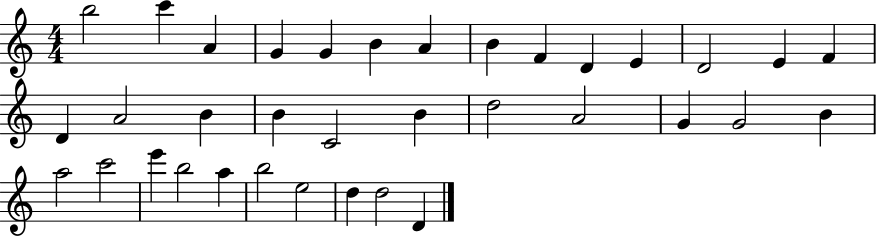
B5/h C6/q A4/q G4/q G4/q B4/q A4/q B4/q F4/q D4/q E4/q D4/h E4/q F4/q D4/q A4/h B4/q B4/q C4/h B4/q D5/h A4/h G4/q G4/h B4/q A5/h C6/h E6/q B5/h A5/q B5/h E5/h D5/q D5/h D4/q